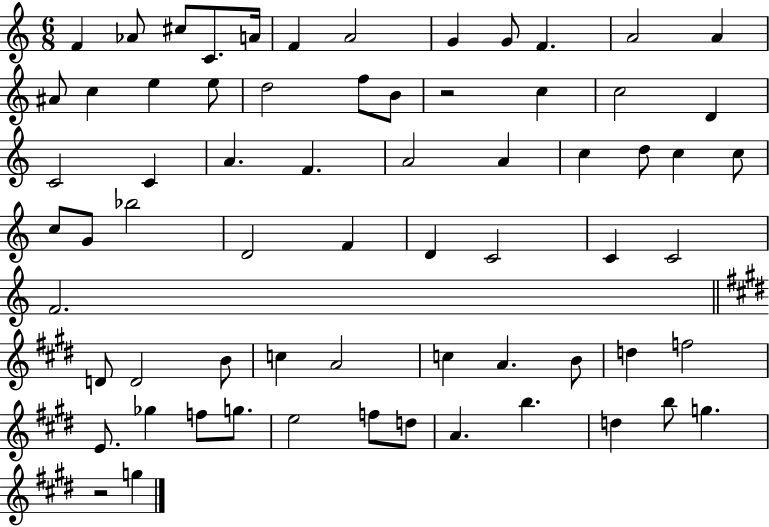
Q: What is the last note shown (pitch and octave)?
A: G5